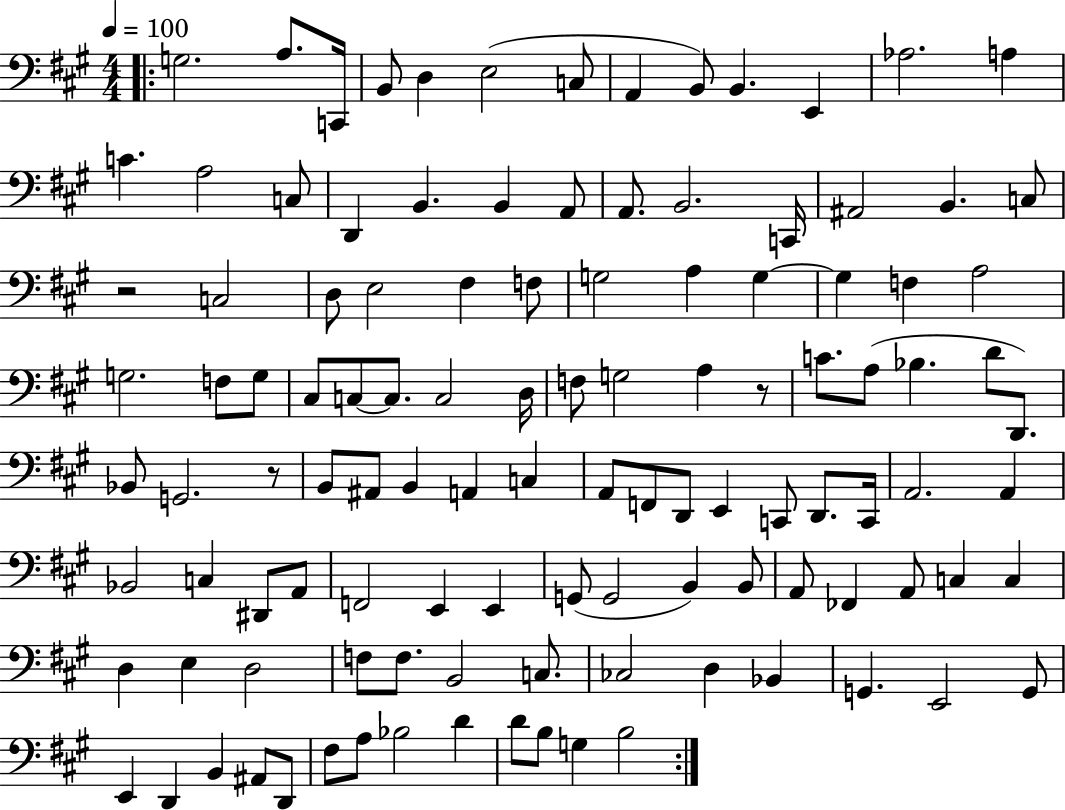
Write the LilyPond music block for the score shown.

{
  \clef bass
  \numericTimeSignature
  \time 4/4
  \key a \major
  \tempo 4 = 100
  \repeat volta 2 { \bar ".|:" g2. a8. c,16 | b,8 d4 e2( c8 | a,4 b,8) b,4. e,4 | aes2. a4 | \break c'4. a2 c8 | d,4 b,4. b,4 a,8 | a,8. b,2. c,16 | ais,2 b,4. c8 | \break r2 c2 | d8 e2 fis4 f8 | g2 a4 g4~ | g4 f4 a2 | \break g2. f8 g8 | cis8 c8~ c8. c2 d16 | f8 g2 a4 r8 | c'8. a8( bes4. d'8 d,8.) | \break bes,8 g,2. r8 | b,8 ais,8 b,4 a,4 c4 | a,8 f,8 d,8 e,4 c,8 d,8. c,16 | a,2. a,4 | \break bes,2 c4 dis,8 a,8 | f,2 e,4 e,4 | g,8( g,2 b,4) b,8 | a,8 fes,4 a,8 c4 c4 | \break d4 e4 d2 | f8 f8. b,2 c8. | ces2 d4 bes,4 | g,4. e,2 g,8 | \break e,4 d,4 b,4 ais,8 d,8 | fis8 a8 bes2 d'4 | d'8 b8 g4 b2 | }
}